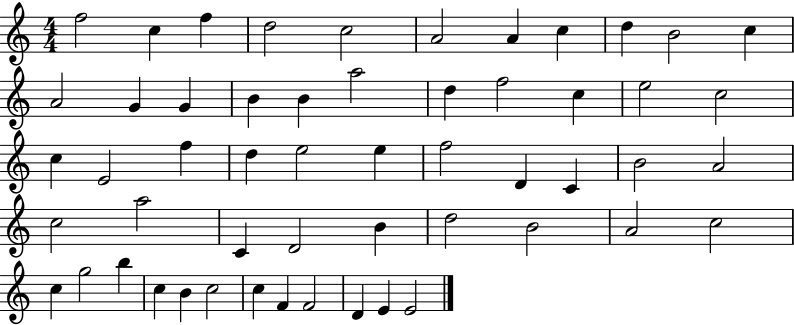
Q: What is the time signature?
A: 4/4